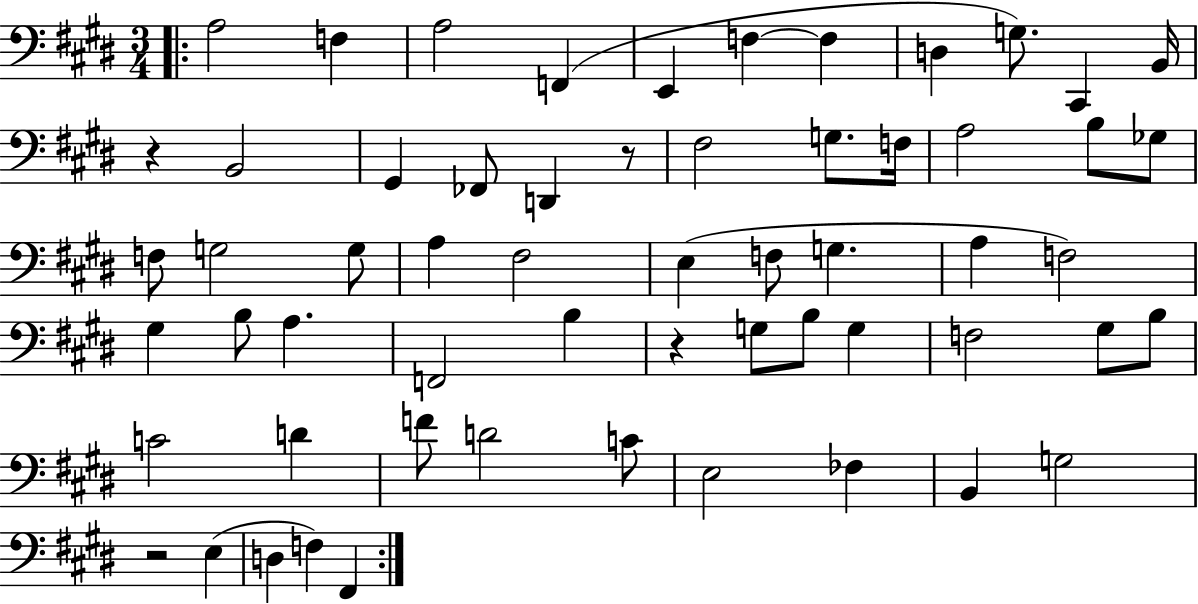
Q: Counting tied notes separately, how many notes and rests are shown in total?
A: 59